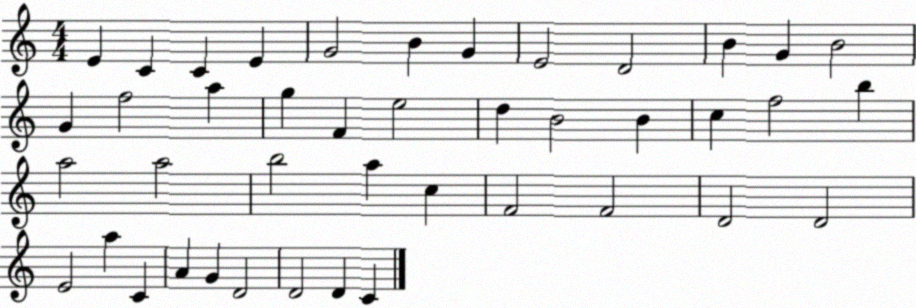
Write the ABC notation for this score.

X:1
T:
M:4/4
L:1/8
K:C
E2 C2 C2 E2 | G4 B2 G2 | E4 D4 | B2 G2 B4 |
G2 f4 a2 | g2 F2 e4 | d2 B4 B2 | c2 f4 b2 |
a4 a4 | b4 a2 c2 | F4 F4 | D4 D4 |
E4 a2 C2 | A2 G2 D4 | D4 D2 C2 |]